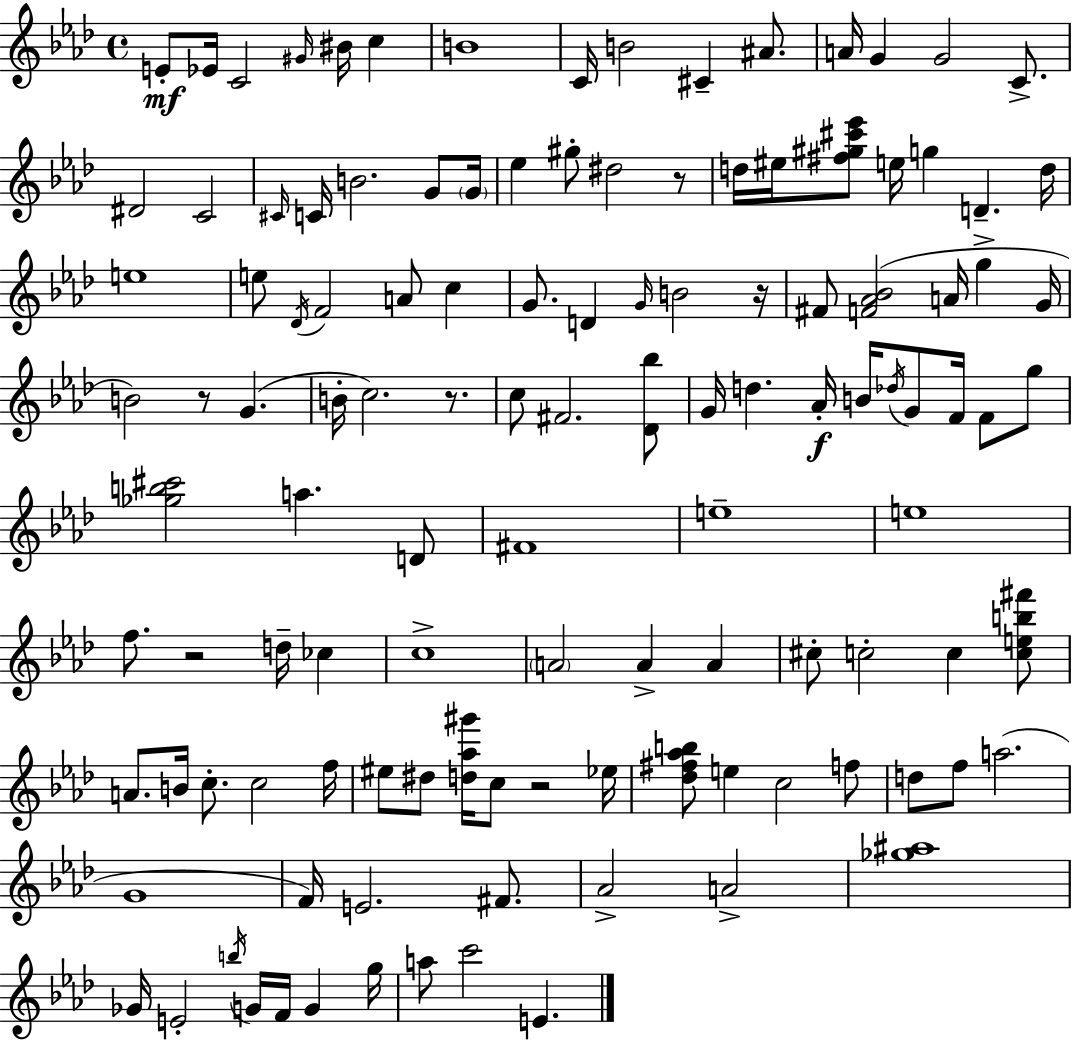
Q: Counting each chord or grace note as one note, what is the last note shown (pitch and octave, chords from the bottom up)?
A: E4